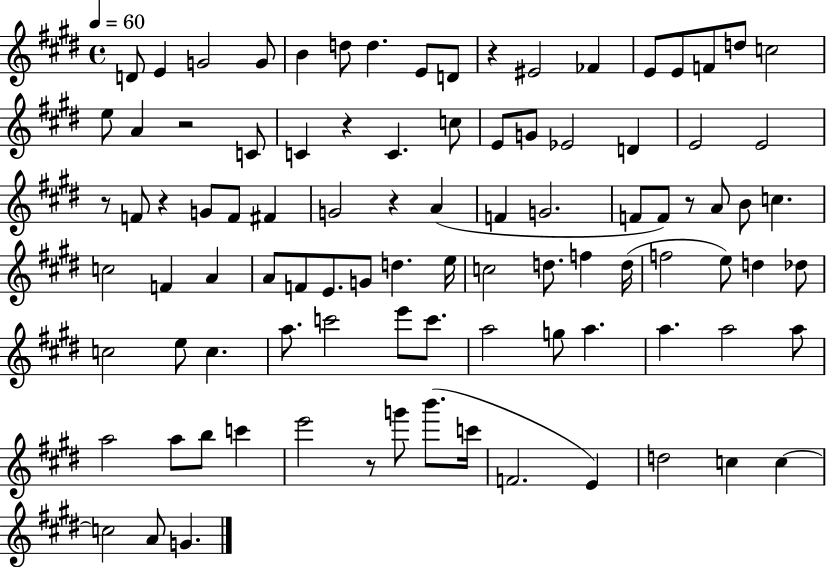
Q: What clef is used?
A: treble